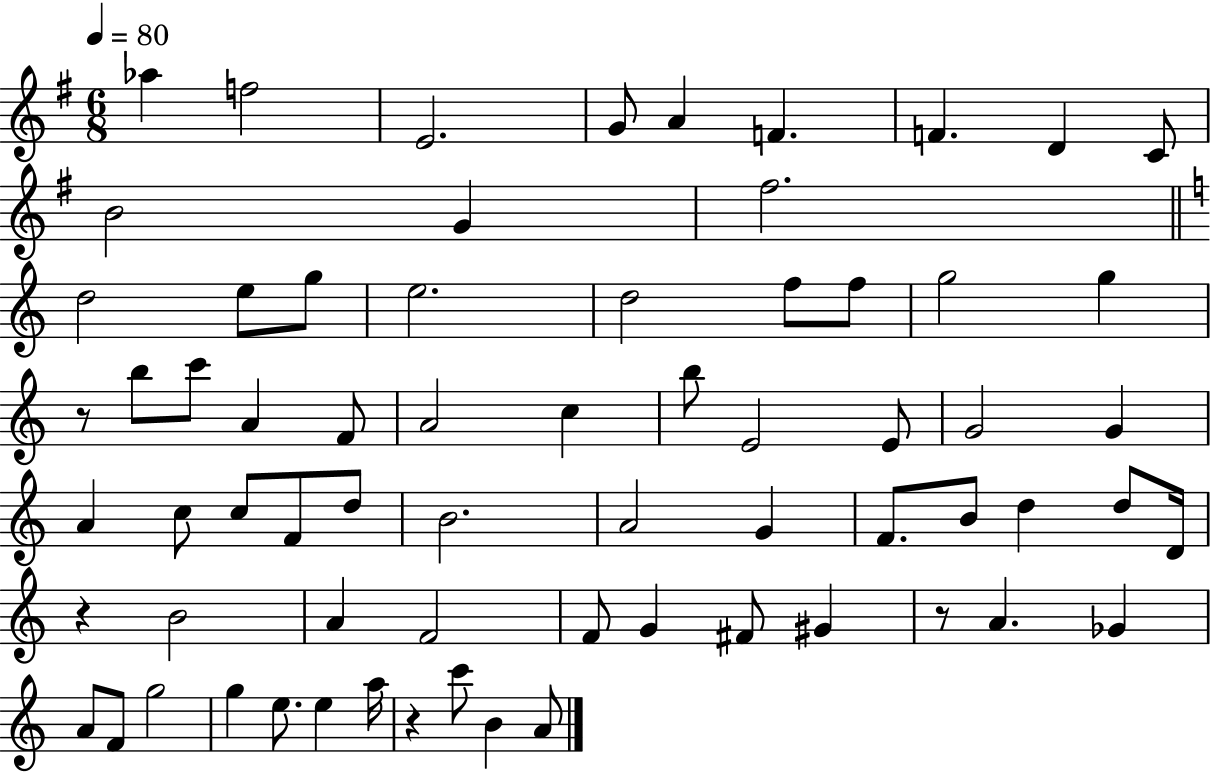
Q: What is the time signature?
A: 6/8